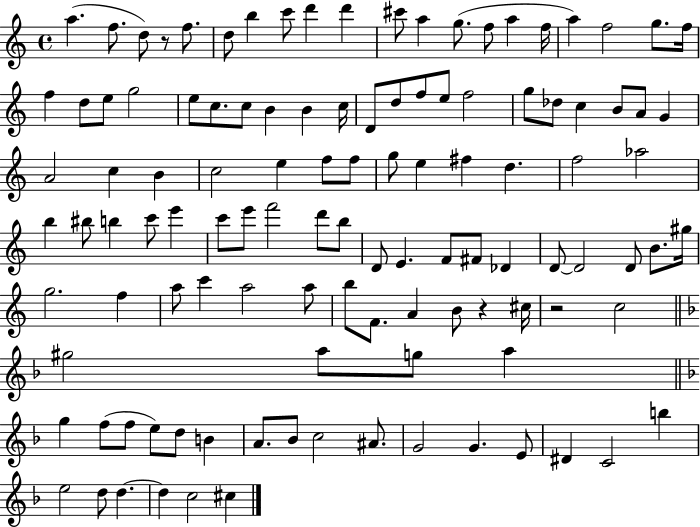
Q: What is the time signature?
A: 4/4